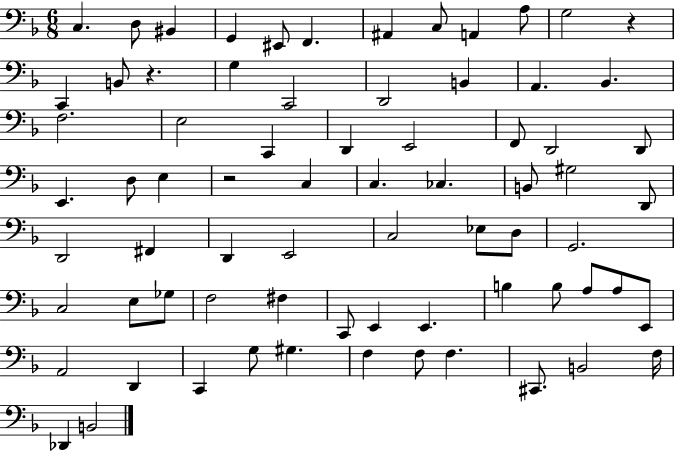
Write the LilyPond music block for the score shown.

{
  \clef bass
  \numericTimeSignature
  \time 6/8
  \key f \major
  c4. d8 bis,4 | g,4 eis,8 f,4. | ais,4 c8 a,4 a8 | g2 r4 | \break c,4 b,8 r4. | g4 c,2 | d,2 b,4 | a,4. bes,4. | \break f2. | e2 c,4 | d,4 e,2 | f,8 d,2 d,8 | \break e,4. d8 e4 | r2 c4 | c4. ces4. | b,8 gis2 d,8 | \break d,2 fis,4 | d,4 e,2 | c2 ees8 d8 | g,2. | \break c2 e8 ges8 | f2 fis4 | c,8 e,4 e,4. | b4 b8 a8 a8 e,8 | \break a,2 d,4 | c,4 g8 gis4. | f4 f8 f4. | cis,8. b,2 f16 | \break des,4 b,2 | \bar "|."
}